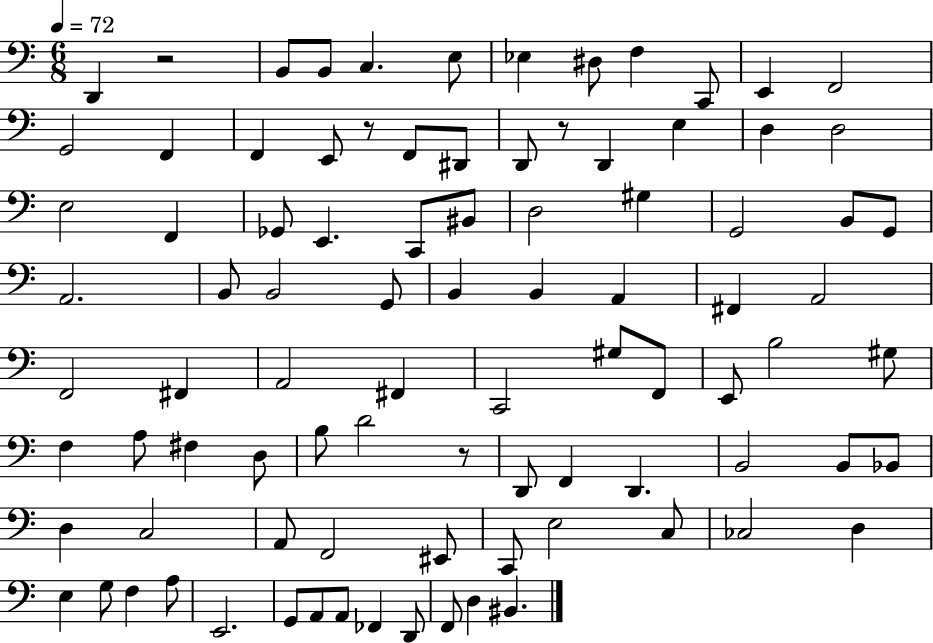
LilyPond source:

{
  \clef bass
  \numericTimeSignature
  \time 6/8
  \key c \major
  \tempo 4 = 72
  d,4 r2 | b,8 b,8 c4. e8 | ees4 dis8 f4 c,8 | e,4 f,2 | \break g,2 f,4 | f,4 e,8 r8 f,8 dis,8 | d,8 r8 d,4 e4 | d4 d2 | \break e2 f,4 | ges,8 e,4. c,8 bis,8 | d2 gis4 | g,2 b,8 g,8 | \break a,2. | b,8 b,2 g,8 | b,4 b,4 a,4 | fis,4 a,2 | \break f,2 fis,4 | a,2 fis,4 | c,2 gis8 f,8 | e,8 b2 gis8 | \break f4 a8 fis4 d8 | b8 d'2 r8 | d,8 f,4 d,4. | b,2 b,8 bes,8 | \break d4 c2 | a,8 f,2 eis,8 | c,8 e2 c8 | ces2 d4 | \break e4 g8 f4 a8 | e,2. | g,8 a,8 a,8 fes,4 d,8 | f,8 d4 bis,4. | \break \bar "|."
}